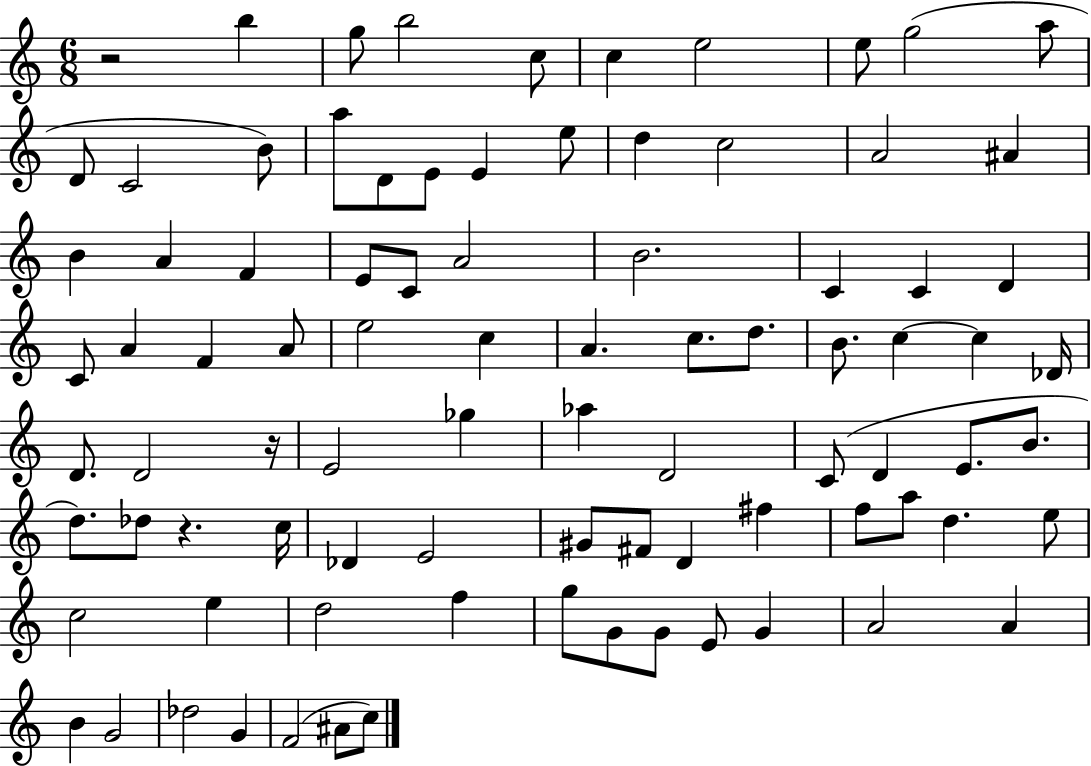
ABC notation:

X:1
T:
M:6/8
L:1/8
K:C
z4 b2 | g b4 c | c2 e4 | e (g4 a |
D C4 B) | a D E E2 e | d2 c4 | A4 ^A2 |
B2 A2 F2 | E C A4 | B6 | C2 C2 D2 |
C A2 F2 A | e4 c2 | A3 c3/2 d3/2 | B3/2 c2- c2 _D/2 |
D3/2 D4 z/2 | E4 _g2 | _a2 D4 | (C D2 E3/2 B3/2 |
d3/2) _d z3 c/2 | _D2 E4 | ^G ^F D2 ^f2 | f a d3 e |
c4 e2 | d4 f2 | g G G E G2 | A4 A2 |
B2 G4 | _d4 G2 | (F4 ^A c) |]